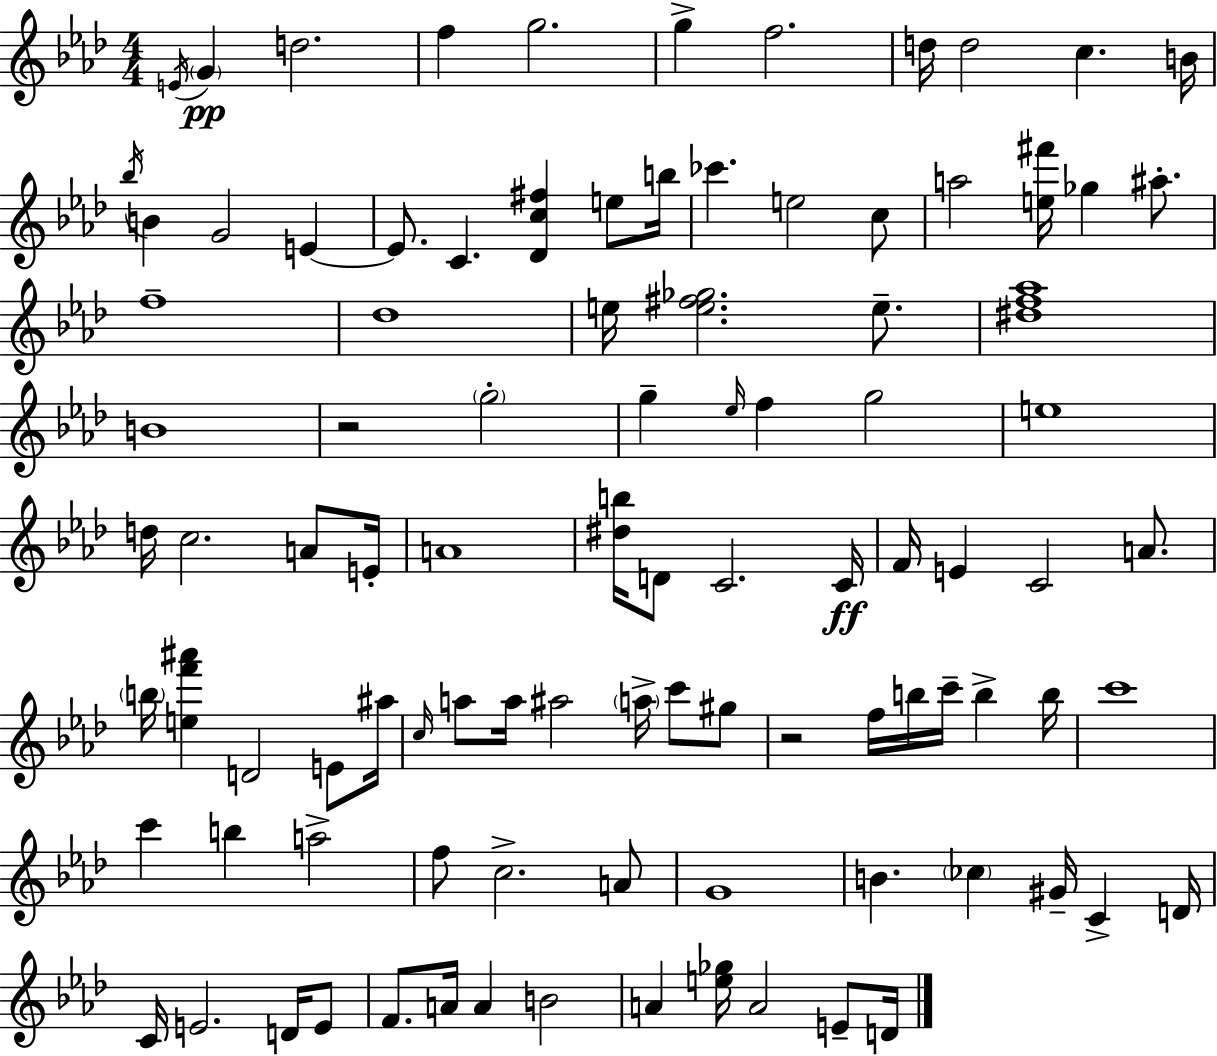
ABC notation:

X:1
T:
M:4/4
L:1/8
K:Fm
{/=E/2} !pp!G2 =d6 | f2 g6 | !accent!g2 f6 | =d/2 =d4 c3 =B/2 |
{/b/2} =B2 G4 =E2- | =E3/2 C3 [Dc^f]2 =e =b/2 | _c'3 =e4 =c | =a4 [=e^f']/2 _g2 .^a3/2 |
!tenuto!f8 | d8 | =e/2 [=e^f_g]6 !tenuto!=e3/2 | [^dfa]8 |
=B8 | z4 .g4 | !tenuto!g2 {e/2} f2 g4 | =e8 |
=d/2 c6 =A .=E/2 | =A8 | [^d=b]/2 =D C6 !ff!C/2 | F/2 =E2 C4 =A3/2 |
=b/2 [=ef'^a']2 =D4 =E ^a/2 | {c/2} =a =a/2 ^a4 !accent!=a/2 c' ^g | z4 f/2 =b/2 !tenuto!c'/2 !accent!=b2 =b/2 | c'8 |
c'2 =b2 !accent!=a4 | f !accent!c6 =A | G8 | =B3 _c2 !tenuto!^G/2 !accent!=C2 =D/2 |
C/2 =E6 =D/2 =E | F3/2 =A/2 =A2 =B4 | =A2 [=e_g]/2 =A4 !tenuto!=E =D/2 |]